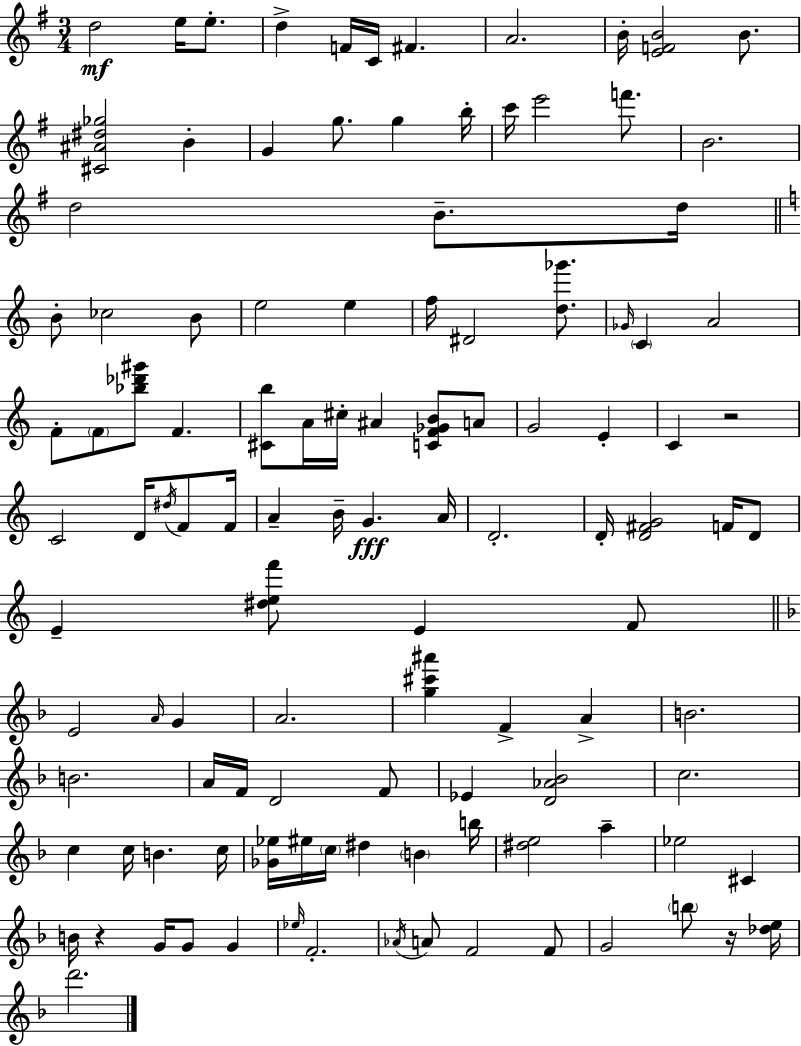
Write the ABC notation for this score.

X:1
T:
M:3/4
L:1/8
K:G
!mf!d4 e/2 .e3/2 | !accent!d2 =F/2 C/2 ^F3 | A6 | .B/2 [E=FB]4 B3/2 |
[^C^A^d_g]4 .B2 | G2 g3/2 g2 .b/2 | c'/2 e'4 =f'3/2 | B6 |
d4 !tenuto!B3/2 d/2 ||
K:C
.B _c4 B | e4 e2 | f/2 ^D4 [=d_g']3/2 | {_G/2} C2 A4 |
.F F [_b_d'^g'] F3 | [^Cb] A/2 .^c/2 ^A2 [=CF_GB] =A | G4 .E2 | C2 z4 |
C4 D/2 {/^d/2} F F/2 | !tenuto!A2 !tenuto!B/2 !fff!G3 A/2 | .D6 | .D/2 [D^FG]4 =F/2 D |
!tenuto!E2 [^def'] E2 F ||
K:F
E4 {A/2} G2 | A6 | [g^c'^a']2 !accent!F2 !accent!=A2 | =B6 |
=B6 | A/2 F/2 D4 F | _E2 [D_AB]4 | c6 |
c2 c/2 =B3 c/2 | [_G_e]/2 ^e/2 c/2 ^d2 =B2 =b/2 | [^de]4 !tenuto!a2 | _e4 ^C2 |
=B/2 z2 G/2 G G2 | {_e/2} .F6 | {/_A/2} =A F4 F | G4 =b z/2 [_de]/2 |
d'6 |]